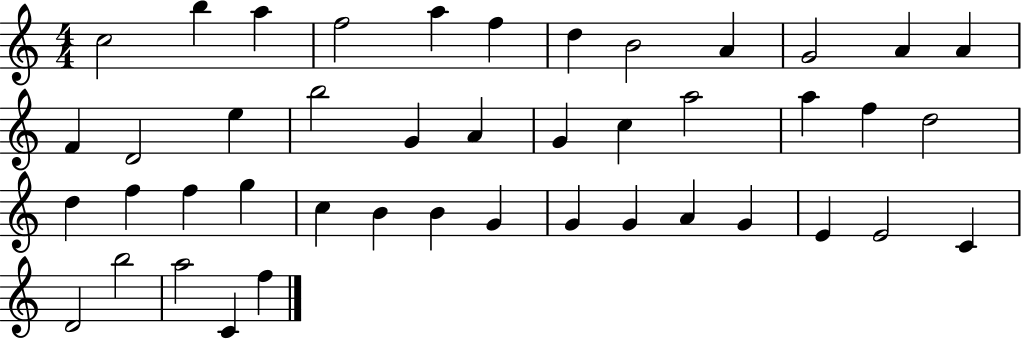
{
  \clef treble
  \numericTimeSignature
  \time 4/4
  \key c \major
  c''2 b''4 a''4 | f''2 a''4 f''4 | d''4 b'2 a'4 | g'2 a'4 a'4 | \break f'4 d'2 e''4 | b''2 g'4 a'4 | g'4 c''4 a''2 | a''4 f''4 d''2 | \break d''4 f''4 f''4 g''4 | c''4 b'4 b'4 g'4 | g'4 g'4 a'4 g'4 | e'4 e'2 c'4 | \break d'2 b''2 | a''2 c'4 f''4 | \bar "|."
}